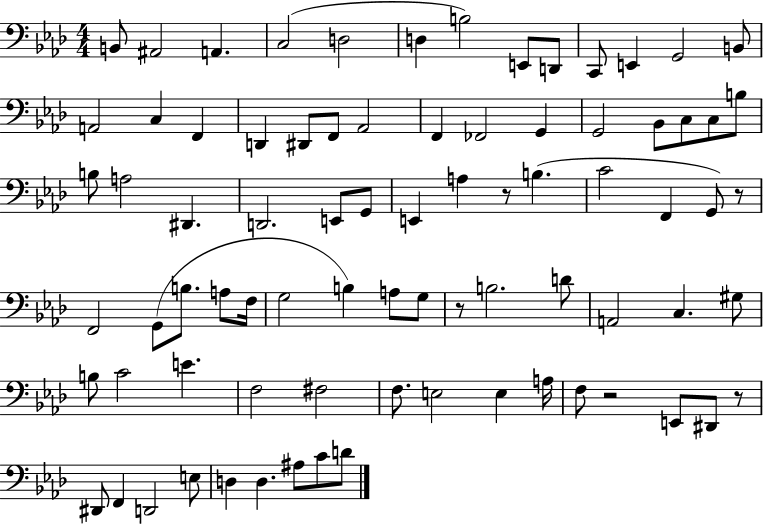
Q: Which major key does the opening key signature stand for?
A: Ab major